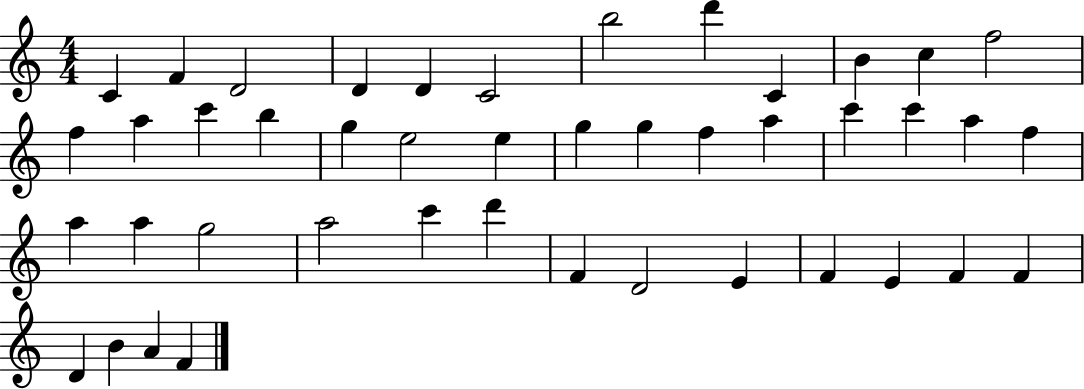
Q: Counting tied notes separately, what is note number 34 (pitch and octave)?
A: F4